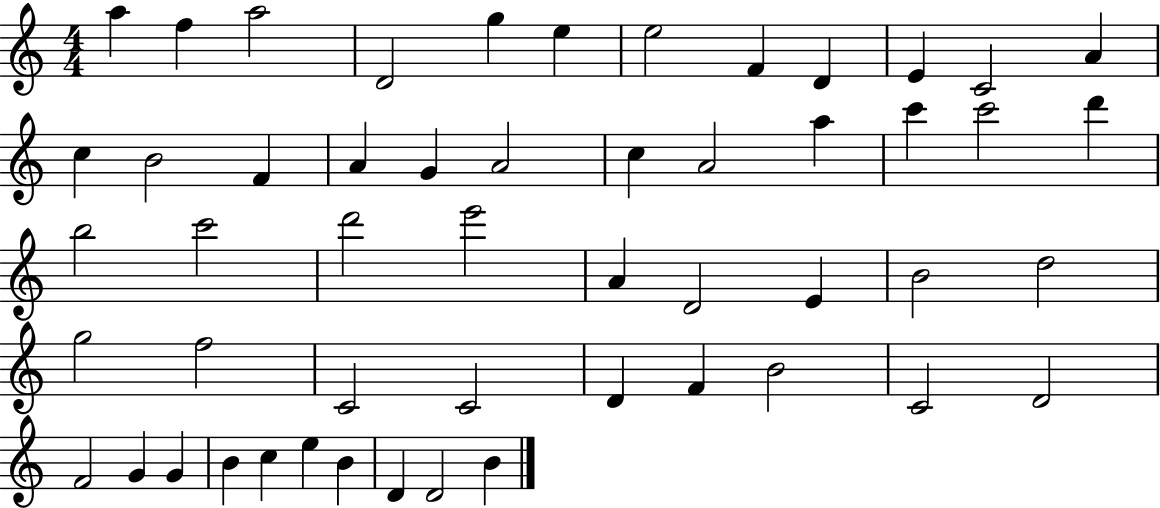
A5/q F5/q A5/h D4/h G5/q E5/q E5/h F4/q D4/q E4/q C4/h A4/q C5/q B4/h F4/q A4/q G4/q A4/h C5/q A4/h A5/q C6/q C6/h D6/q B5/h C6/h D6/h E6/h A4/q D4/h E4/q B4/h D5/h G5/h F5/h C4/h C4/h D4/q F4/q B4/h C4/h D4/h F4/h G4/q G4/q B4/q C5/q E5/q B4/q D4/q D4/h B4/q